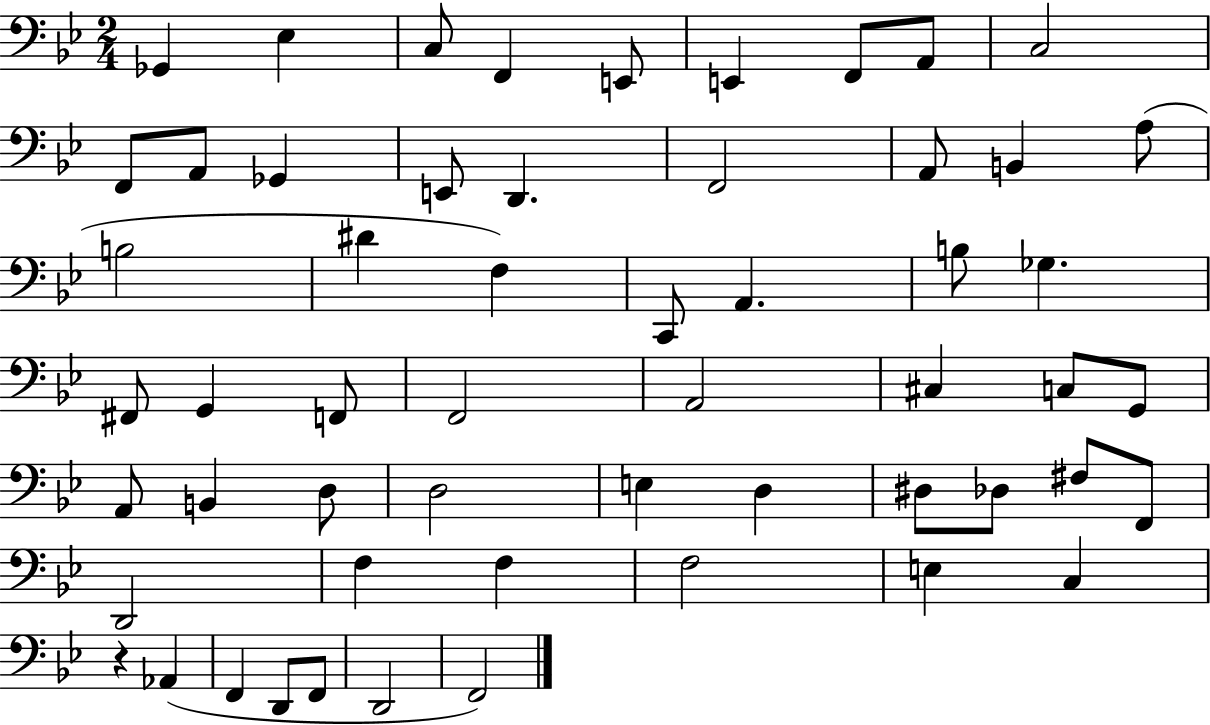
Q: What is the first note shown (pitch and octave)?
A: Gb2